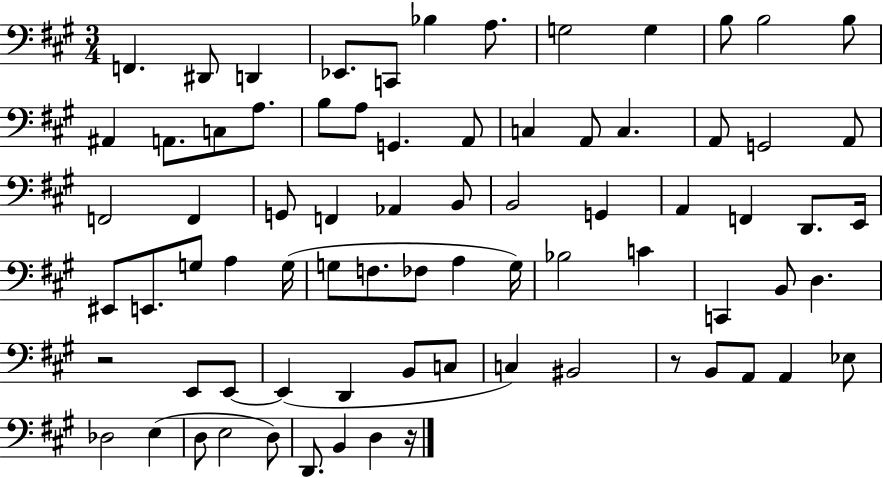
{
  \clef bass
  \numericTimeSignature
  \time 3/4
  \key a \major
  f,4. dis,8 d,4 | ees,8. c,8 bes4 a8. | g2 g4 | b8 b2 b8 | \break ais,4 a,8. c8 a8. | b8 a8 g,4. a,8 | c4 a,8 c4. | a,8 g,2 a,8 | \break f,2 f,4 | g,8 f,4 aes,4 b,8 | b,2 g,4 | a,4 f,4 d,8. e,16 | \break eis,8 e,8. g8 a4 g16( | g8 f8. fes8 a4 g16) | bes2 c'4 | c,4 b,8 d4. | \break r2 e,8 e,8~ | e,4( d,4 b,8 c8 | c4) bis,2 | r8 b,8 a,8 a,4 ees8 | \break des2 e4( | d8 e2 d8) | d,8. b,4 d4 r16 | \bar "|."
}